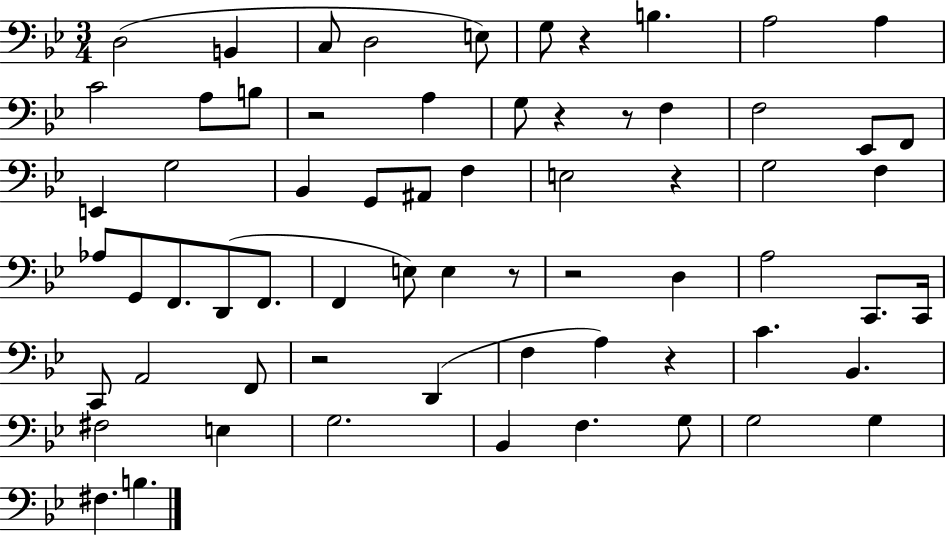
{
  \clef bass
  \numericTimeSignature
  \time 3/4
  \key bes \major
  d2( b,4 | c8 d2 e8) | g8 r4 b4. | a2 a4 | \break c'2 a8 b8 | r2 a4 | g8 r4 r8 f4 | f2 ees,8 f,8 | \break e,4 g2 | bes,4 g,8 ais,8 f4 | e2 r4 | g2 f4 | \break aes8 g,8 f,8. d,8( f,8. | f,4 e8) e4 r8 | r2 d4 | a2 c,8. c,16 | \break c,8 a,2 f,8 | r2 d,4( | f4 a4) r4 | c'4. bes,4. | \break fis2 e4 | g2. | bes,4 f4. g8 | g2 g4 | \break fis4. b4. | \bar "|."
}